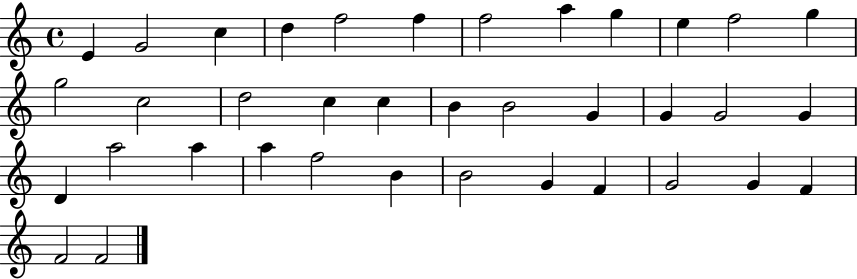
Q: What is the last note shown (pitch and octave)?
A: F4